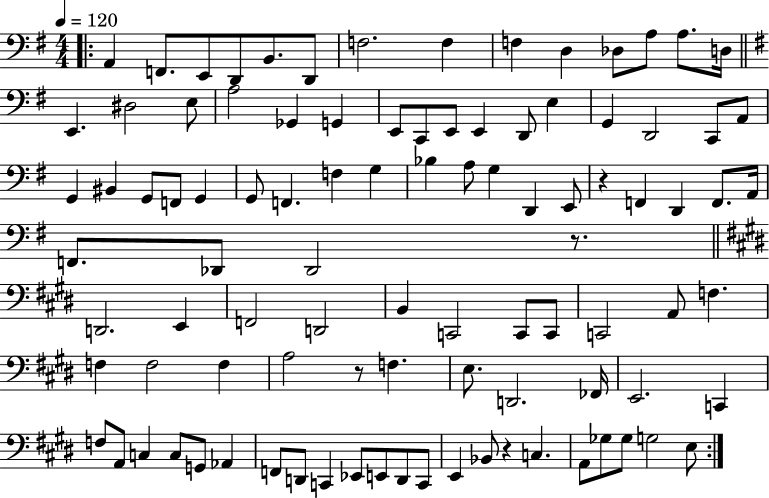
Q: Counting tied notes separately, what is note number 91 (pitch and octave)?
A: Gb3